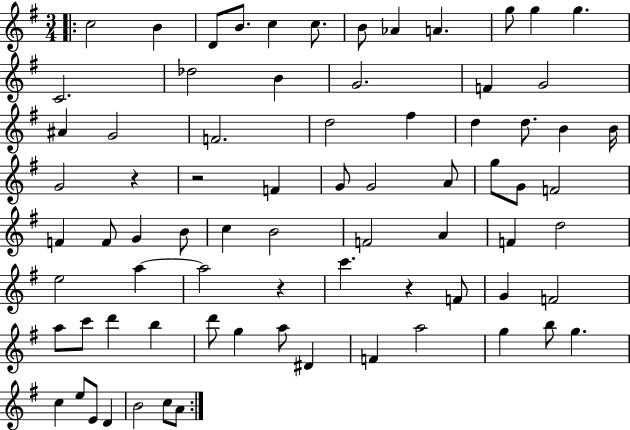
{
  \clef treble
  \numericTimeSignature
  \time 3/4
  \key g \major
  \repeat volta 2 { \bar ".|:" c''2 b'4 | d'8 b'8. c''4 c''8. | b'8 aes'4 a'4. | g''8 g''4 g''4. | \break c'2. | des''2 b'4 | g'2. | f'4 g'2 | \break ais'4 g'2 | f'2. | d''2 fis''4 | d''4 d''8. b'4 b'16 | \break g'2 r4 | r2 f'4 | g'8 g'2 a'8 | g''8 g'8 f'2 | \break f'4 f'8 g'4 b'8 | c''4 b'2 | f'2 a'4 | f'4 d''2 | \break e''2 a''4~ | a''2 r4 | c'''4. r4 f'8 | g'4 f'2 | \break a''8 c'''8 d'''4 b''4 | d'''8 g''4 a''8 dis'4 | f'4 a''2 | g''4 b''8 g''4. | \break c''4 e''8 e'8 d'4 | b'2 c''8 a'8 | }
}